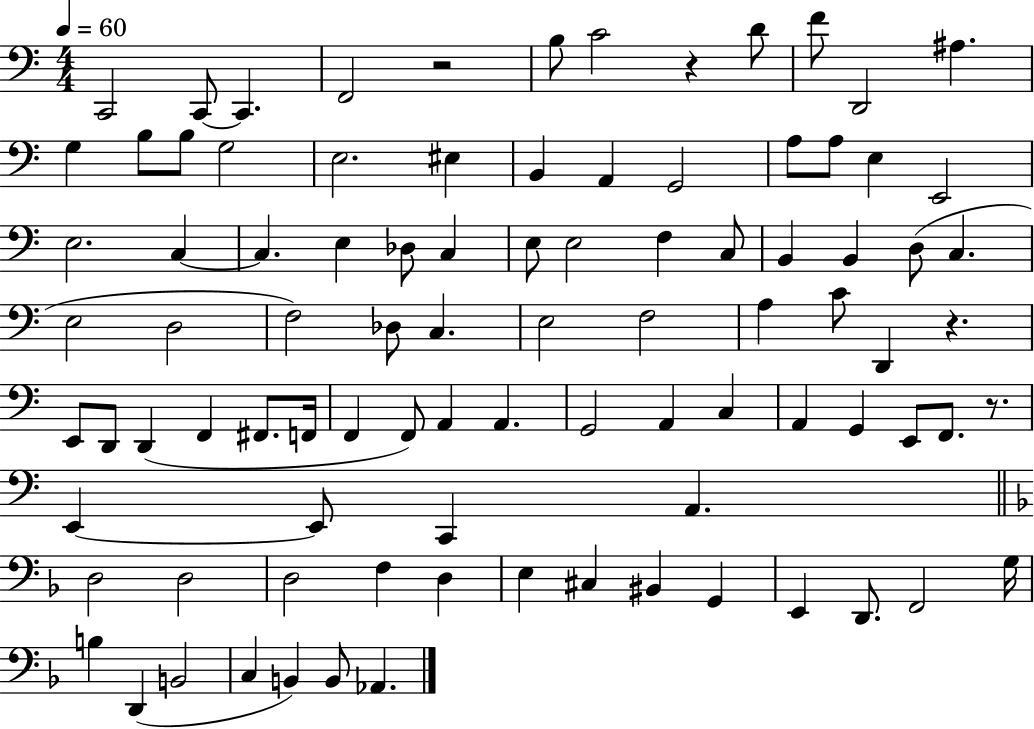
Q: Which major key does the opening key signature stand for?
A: C major